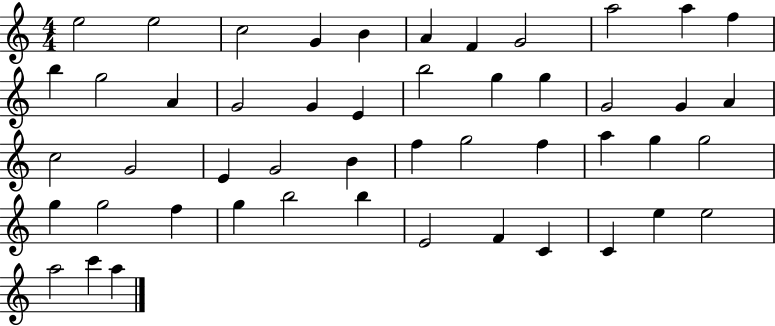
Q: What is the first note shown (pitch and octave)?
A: E5